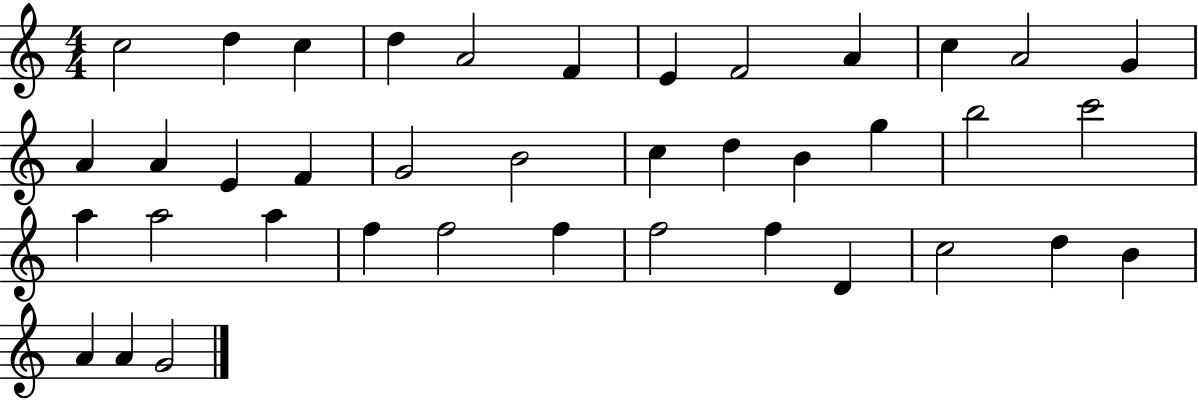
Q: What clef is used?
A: treble